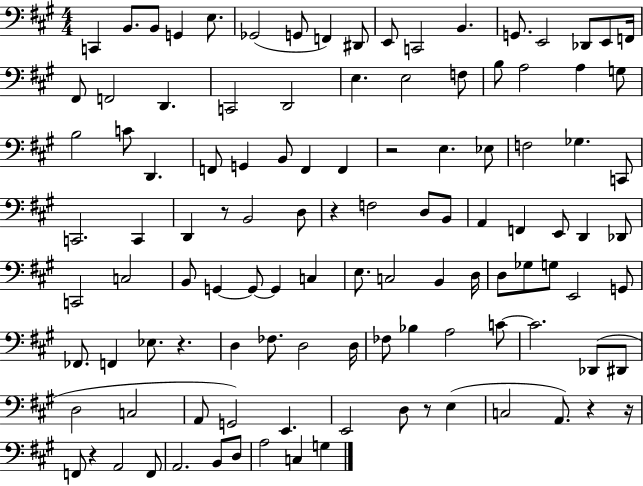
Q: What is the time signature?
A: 4/4